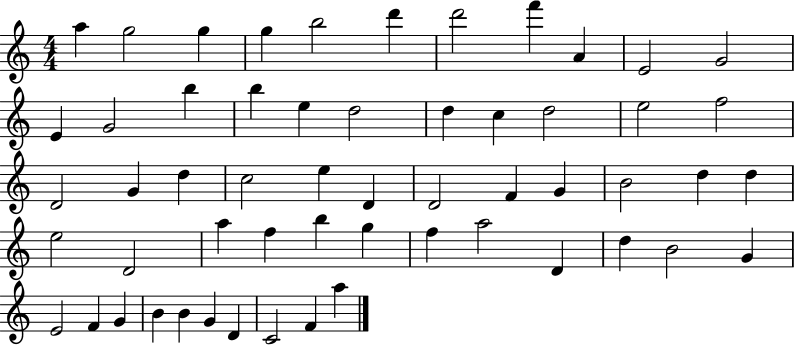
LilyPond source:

{
  \clef treble
  \numericTimeSignature
  \time 4/4
  \key c \major
  a''4 g''2 g''4 | g''4 b''2 d'''4 | d'''2 f'''4 a'4 | e'2 g'2 | \break e'4 g'2 b''4 | b''4 e''4 d''2 | d''4 c''4 d''2 | e''2 f''2 | \break d'2 g'4 d''4 | c''2 e''4 d'4 | d'2 f'4 g'4 | b'2 d''4 d''4 | \break e''2 d'2 | a''4 f''4 b''4 g''4 | f''4 a''2 d'4 | d''4 b'2 g'4 | \break e'2 f'4 g'4 | b'4 b'4 g'4 d'4 | c'2 f'4 a''4 | \bar "|."
}